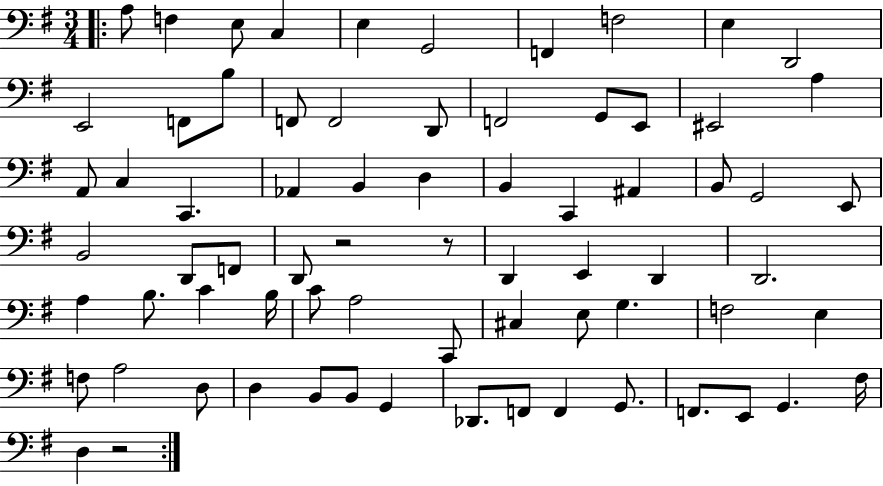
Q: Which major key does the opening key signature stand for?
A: G major